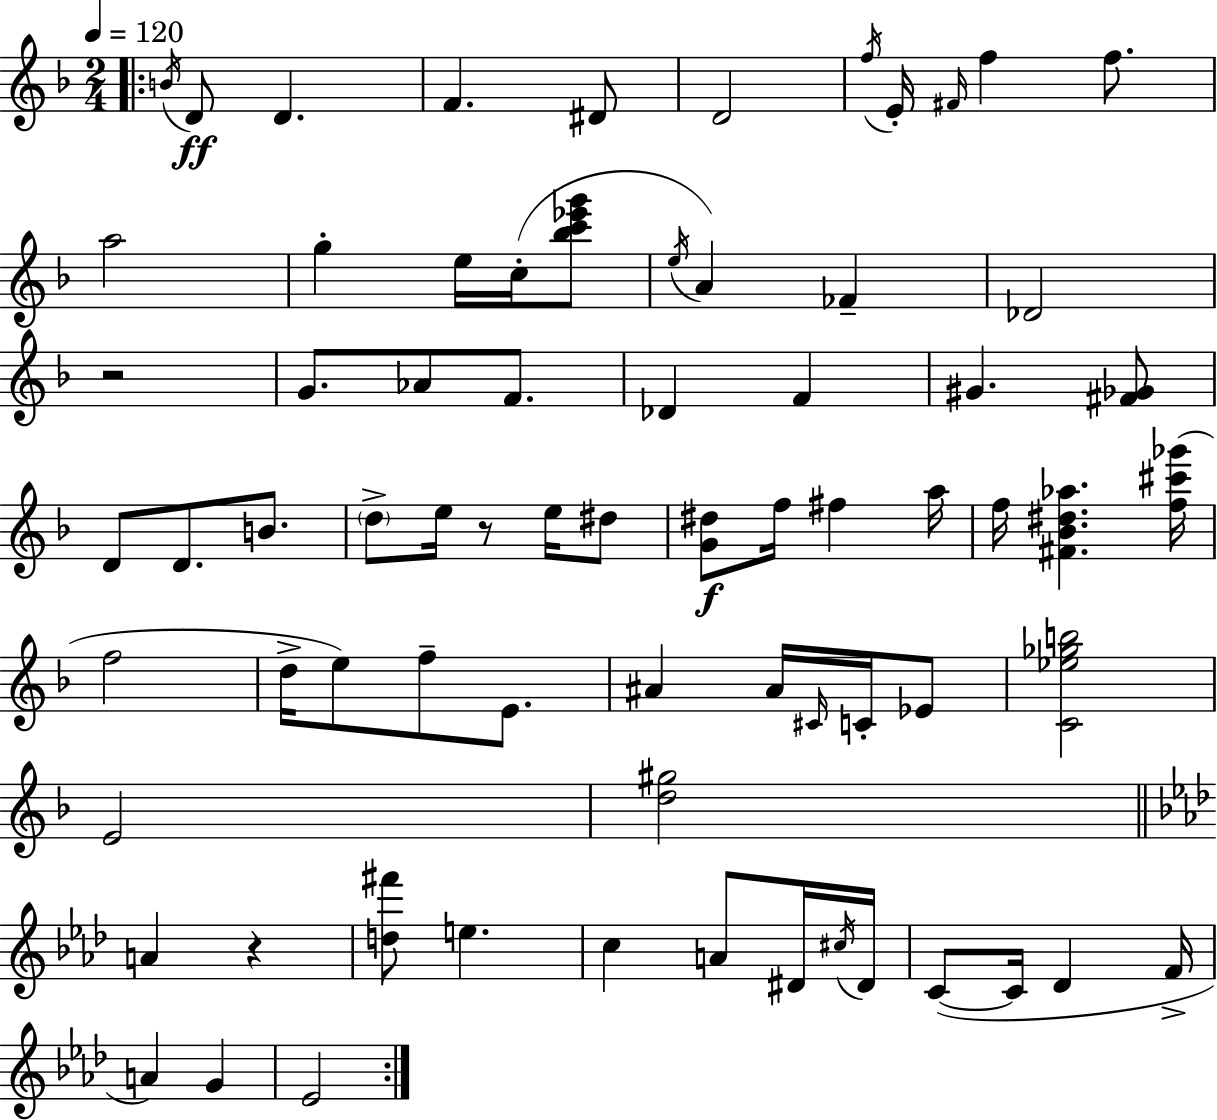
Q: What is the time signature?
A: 2/4